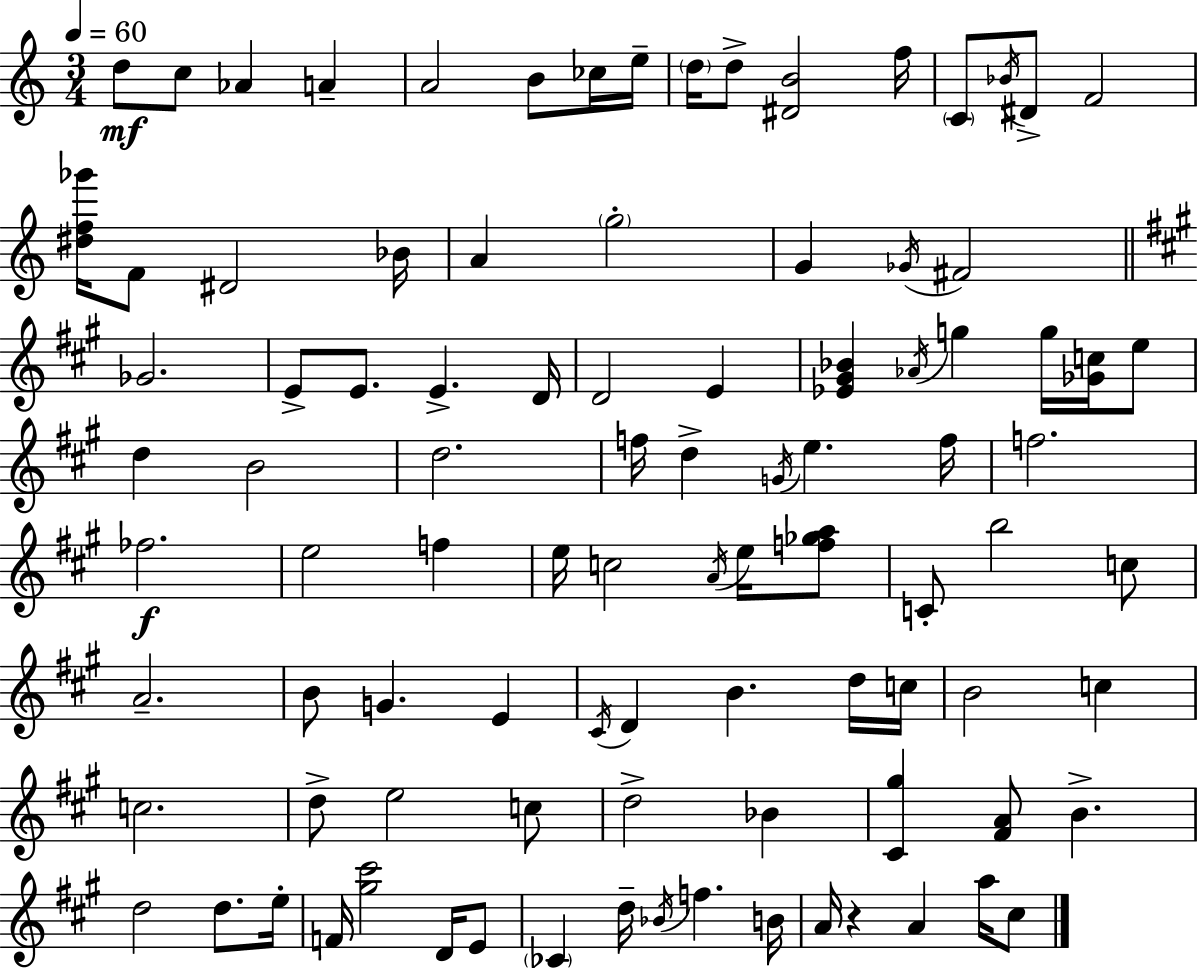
D5/e C5/e Ab4/q A4/q A4/h B4/e Cb5/s E5/s D5/s D5/e [D#4,B4]/h F5/s C4/e {Bb4/s} D#4/e F4/h [D#5,F5,Gb6]/s F4/e D#4/h Bb4/s A4/q G5/h G4/q {Gb4/s} F#4/h Gb4/h. E4/e E4/e. E4/q. D4/s D4/h E4/q [Eb4,G#4,Bb4]/q {Ab4/s} G5/q G5/s [Gb4,C5]/s E5/e D5/q B4/h D5/h. F5/s D5/q {G4/s} E5/q. F5/s F5/h. Fb5/h. E5/h F5/q E5/s C5/h {A4/s} E5/s [F5,Gb5,A5]/e C4/e B5/h C5/e A4/h. B4/e G4/q. E4/q {C#4/s} D4/q B4/q. D5/s C5/s B4/h C5/q C5/h. D5/e E5/h C5/e D5/h Bb4/q [C#4,G#5]/q [F#4,A4]/e B4/q. D5/h D5/e. E5/s F4/s [G#5,C#6]/h D4/s E4/e Cb4/q D5/s {Bb4/s} F5/q. B4/s A4/s R/q A4/q A5/s C#5/e